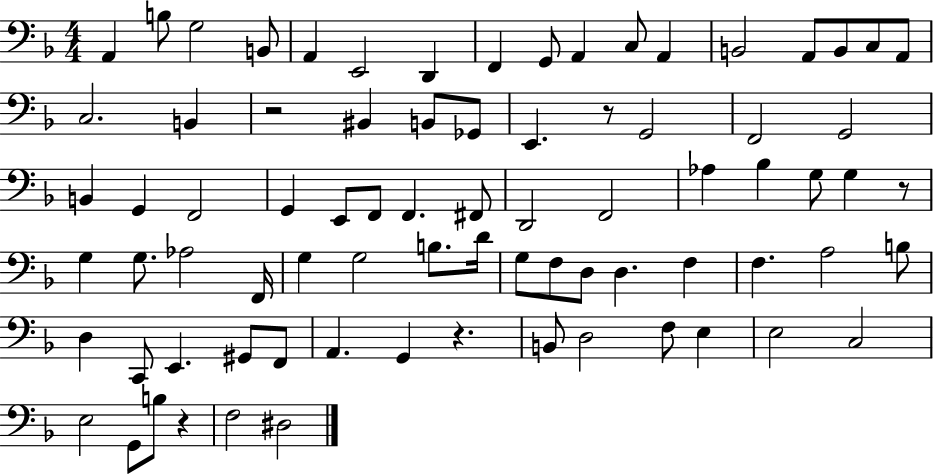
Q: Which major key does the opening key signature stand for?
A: F major